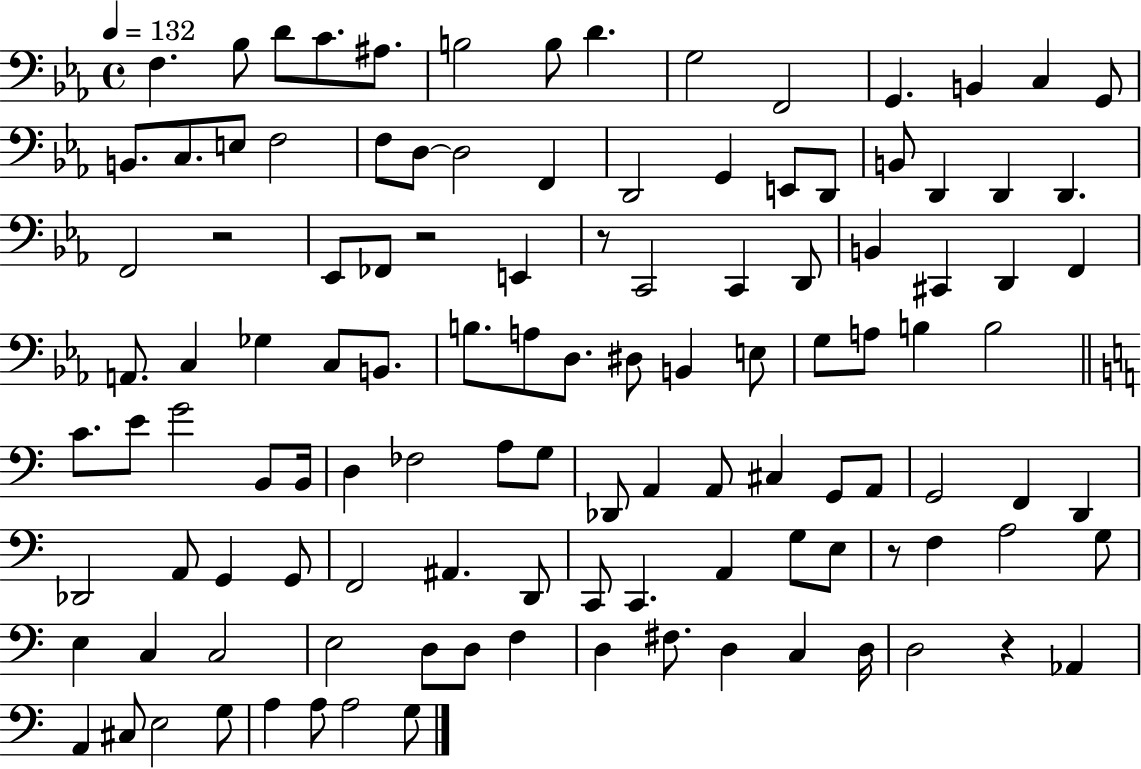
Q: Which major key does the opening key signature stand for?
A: Eb major